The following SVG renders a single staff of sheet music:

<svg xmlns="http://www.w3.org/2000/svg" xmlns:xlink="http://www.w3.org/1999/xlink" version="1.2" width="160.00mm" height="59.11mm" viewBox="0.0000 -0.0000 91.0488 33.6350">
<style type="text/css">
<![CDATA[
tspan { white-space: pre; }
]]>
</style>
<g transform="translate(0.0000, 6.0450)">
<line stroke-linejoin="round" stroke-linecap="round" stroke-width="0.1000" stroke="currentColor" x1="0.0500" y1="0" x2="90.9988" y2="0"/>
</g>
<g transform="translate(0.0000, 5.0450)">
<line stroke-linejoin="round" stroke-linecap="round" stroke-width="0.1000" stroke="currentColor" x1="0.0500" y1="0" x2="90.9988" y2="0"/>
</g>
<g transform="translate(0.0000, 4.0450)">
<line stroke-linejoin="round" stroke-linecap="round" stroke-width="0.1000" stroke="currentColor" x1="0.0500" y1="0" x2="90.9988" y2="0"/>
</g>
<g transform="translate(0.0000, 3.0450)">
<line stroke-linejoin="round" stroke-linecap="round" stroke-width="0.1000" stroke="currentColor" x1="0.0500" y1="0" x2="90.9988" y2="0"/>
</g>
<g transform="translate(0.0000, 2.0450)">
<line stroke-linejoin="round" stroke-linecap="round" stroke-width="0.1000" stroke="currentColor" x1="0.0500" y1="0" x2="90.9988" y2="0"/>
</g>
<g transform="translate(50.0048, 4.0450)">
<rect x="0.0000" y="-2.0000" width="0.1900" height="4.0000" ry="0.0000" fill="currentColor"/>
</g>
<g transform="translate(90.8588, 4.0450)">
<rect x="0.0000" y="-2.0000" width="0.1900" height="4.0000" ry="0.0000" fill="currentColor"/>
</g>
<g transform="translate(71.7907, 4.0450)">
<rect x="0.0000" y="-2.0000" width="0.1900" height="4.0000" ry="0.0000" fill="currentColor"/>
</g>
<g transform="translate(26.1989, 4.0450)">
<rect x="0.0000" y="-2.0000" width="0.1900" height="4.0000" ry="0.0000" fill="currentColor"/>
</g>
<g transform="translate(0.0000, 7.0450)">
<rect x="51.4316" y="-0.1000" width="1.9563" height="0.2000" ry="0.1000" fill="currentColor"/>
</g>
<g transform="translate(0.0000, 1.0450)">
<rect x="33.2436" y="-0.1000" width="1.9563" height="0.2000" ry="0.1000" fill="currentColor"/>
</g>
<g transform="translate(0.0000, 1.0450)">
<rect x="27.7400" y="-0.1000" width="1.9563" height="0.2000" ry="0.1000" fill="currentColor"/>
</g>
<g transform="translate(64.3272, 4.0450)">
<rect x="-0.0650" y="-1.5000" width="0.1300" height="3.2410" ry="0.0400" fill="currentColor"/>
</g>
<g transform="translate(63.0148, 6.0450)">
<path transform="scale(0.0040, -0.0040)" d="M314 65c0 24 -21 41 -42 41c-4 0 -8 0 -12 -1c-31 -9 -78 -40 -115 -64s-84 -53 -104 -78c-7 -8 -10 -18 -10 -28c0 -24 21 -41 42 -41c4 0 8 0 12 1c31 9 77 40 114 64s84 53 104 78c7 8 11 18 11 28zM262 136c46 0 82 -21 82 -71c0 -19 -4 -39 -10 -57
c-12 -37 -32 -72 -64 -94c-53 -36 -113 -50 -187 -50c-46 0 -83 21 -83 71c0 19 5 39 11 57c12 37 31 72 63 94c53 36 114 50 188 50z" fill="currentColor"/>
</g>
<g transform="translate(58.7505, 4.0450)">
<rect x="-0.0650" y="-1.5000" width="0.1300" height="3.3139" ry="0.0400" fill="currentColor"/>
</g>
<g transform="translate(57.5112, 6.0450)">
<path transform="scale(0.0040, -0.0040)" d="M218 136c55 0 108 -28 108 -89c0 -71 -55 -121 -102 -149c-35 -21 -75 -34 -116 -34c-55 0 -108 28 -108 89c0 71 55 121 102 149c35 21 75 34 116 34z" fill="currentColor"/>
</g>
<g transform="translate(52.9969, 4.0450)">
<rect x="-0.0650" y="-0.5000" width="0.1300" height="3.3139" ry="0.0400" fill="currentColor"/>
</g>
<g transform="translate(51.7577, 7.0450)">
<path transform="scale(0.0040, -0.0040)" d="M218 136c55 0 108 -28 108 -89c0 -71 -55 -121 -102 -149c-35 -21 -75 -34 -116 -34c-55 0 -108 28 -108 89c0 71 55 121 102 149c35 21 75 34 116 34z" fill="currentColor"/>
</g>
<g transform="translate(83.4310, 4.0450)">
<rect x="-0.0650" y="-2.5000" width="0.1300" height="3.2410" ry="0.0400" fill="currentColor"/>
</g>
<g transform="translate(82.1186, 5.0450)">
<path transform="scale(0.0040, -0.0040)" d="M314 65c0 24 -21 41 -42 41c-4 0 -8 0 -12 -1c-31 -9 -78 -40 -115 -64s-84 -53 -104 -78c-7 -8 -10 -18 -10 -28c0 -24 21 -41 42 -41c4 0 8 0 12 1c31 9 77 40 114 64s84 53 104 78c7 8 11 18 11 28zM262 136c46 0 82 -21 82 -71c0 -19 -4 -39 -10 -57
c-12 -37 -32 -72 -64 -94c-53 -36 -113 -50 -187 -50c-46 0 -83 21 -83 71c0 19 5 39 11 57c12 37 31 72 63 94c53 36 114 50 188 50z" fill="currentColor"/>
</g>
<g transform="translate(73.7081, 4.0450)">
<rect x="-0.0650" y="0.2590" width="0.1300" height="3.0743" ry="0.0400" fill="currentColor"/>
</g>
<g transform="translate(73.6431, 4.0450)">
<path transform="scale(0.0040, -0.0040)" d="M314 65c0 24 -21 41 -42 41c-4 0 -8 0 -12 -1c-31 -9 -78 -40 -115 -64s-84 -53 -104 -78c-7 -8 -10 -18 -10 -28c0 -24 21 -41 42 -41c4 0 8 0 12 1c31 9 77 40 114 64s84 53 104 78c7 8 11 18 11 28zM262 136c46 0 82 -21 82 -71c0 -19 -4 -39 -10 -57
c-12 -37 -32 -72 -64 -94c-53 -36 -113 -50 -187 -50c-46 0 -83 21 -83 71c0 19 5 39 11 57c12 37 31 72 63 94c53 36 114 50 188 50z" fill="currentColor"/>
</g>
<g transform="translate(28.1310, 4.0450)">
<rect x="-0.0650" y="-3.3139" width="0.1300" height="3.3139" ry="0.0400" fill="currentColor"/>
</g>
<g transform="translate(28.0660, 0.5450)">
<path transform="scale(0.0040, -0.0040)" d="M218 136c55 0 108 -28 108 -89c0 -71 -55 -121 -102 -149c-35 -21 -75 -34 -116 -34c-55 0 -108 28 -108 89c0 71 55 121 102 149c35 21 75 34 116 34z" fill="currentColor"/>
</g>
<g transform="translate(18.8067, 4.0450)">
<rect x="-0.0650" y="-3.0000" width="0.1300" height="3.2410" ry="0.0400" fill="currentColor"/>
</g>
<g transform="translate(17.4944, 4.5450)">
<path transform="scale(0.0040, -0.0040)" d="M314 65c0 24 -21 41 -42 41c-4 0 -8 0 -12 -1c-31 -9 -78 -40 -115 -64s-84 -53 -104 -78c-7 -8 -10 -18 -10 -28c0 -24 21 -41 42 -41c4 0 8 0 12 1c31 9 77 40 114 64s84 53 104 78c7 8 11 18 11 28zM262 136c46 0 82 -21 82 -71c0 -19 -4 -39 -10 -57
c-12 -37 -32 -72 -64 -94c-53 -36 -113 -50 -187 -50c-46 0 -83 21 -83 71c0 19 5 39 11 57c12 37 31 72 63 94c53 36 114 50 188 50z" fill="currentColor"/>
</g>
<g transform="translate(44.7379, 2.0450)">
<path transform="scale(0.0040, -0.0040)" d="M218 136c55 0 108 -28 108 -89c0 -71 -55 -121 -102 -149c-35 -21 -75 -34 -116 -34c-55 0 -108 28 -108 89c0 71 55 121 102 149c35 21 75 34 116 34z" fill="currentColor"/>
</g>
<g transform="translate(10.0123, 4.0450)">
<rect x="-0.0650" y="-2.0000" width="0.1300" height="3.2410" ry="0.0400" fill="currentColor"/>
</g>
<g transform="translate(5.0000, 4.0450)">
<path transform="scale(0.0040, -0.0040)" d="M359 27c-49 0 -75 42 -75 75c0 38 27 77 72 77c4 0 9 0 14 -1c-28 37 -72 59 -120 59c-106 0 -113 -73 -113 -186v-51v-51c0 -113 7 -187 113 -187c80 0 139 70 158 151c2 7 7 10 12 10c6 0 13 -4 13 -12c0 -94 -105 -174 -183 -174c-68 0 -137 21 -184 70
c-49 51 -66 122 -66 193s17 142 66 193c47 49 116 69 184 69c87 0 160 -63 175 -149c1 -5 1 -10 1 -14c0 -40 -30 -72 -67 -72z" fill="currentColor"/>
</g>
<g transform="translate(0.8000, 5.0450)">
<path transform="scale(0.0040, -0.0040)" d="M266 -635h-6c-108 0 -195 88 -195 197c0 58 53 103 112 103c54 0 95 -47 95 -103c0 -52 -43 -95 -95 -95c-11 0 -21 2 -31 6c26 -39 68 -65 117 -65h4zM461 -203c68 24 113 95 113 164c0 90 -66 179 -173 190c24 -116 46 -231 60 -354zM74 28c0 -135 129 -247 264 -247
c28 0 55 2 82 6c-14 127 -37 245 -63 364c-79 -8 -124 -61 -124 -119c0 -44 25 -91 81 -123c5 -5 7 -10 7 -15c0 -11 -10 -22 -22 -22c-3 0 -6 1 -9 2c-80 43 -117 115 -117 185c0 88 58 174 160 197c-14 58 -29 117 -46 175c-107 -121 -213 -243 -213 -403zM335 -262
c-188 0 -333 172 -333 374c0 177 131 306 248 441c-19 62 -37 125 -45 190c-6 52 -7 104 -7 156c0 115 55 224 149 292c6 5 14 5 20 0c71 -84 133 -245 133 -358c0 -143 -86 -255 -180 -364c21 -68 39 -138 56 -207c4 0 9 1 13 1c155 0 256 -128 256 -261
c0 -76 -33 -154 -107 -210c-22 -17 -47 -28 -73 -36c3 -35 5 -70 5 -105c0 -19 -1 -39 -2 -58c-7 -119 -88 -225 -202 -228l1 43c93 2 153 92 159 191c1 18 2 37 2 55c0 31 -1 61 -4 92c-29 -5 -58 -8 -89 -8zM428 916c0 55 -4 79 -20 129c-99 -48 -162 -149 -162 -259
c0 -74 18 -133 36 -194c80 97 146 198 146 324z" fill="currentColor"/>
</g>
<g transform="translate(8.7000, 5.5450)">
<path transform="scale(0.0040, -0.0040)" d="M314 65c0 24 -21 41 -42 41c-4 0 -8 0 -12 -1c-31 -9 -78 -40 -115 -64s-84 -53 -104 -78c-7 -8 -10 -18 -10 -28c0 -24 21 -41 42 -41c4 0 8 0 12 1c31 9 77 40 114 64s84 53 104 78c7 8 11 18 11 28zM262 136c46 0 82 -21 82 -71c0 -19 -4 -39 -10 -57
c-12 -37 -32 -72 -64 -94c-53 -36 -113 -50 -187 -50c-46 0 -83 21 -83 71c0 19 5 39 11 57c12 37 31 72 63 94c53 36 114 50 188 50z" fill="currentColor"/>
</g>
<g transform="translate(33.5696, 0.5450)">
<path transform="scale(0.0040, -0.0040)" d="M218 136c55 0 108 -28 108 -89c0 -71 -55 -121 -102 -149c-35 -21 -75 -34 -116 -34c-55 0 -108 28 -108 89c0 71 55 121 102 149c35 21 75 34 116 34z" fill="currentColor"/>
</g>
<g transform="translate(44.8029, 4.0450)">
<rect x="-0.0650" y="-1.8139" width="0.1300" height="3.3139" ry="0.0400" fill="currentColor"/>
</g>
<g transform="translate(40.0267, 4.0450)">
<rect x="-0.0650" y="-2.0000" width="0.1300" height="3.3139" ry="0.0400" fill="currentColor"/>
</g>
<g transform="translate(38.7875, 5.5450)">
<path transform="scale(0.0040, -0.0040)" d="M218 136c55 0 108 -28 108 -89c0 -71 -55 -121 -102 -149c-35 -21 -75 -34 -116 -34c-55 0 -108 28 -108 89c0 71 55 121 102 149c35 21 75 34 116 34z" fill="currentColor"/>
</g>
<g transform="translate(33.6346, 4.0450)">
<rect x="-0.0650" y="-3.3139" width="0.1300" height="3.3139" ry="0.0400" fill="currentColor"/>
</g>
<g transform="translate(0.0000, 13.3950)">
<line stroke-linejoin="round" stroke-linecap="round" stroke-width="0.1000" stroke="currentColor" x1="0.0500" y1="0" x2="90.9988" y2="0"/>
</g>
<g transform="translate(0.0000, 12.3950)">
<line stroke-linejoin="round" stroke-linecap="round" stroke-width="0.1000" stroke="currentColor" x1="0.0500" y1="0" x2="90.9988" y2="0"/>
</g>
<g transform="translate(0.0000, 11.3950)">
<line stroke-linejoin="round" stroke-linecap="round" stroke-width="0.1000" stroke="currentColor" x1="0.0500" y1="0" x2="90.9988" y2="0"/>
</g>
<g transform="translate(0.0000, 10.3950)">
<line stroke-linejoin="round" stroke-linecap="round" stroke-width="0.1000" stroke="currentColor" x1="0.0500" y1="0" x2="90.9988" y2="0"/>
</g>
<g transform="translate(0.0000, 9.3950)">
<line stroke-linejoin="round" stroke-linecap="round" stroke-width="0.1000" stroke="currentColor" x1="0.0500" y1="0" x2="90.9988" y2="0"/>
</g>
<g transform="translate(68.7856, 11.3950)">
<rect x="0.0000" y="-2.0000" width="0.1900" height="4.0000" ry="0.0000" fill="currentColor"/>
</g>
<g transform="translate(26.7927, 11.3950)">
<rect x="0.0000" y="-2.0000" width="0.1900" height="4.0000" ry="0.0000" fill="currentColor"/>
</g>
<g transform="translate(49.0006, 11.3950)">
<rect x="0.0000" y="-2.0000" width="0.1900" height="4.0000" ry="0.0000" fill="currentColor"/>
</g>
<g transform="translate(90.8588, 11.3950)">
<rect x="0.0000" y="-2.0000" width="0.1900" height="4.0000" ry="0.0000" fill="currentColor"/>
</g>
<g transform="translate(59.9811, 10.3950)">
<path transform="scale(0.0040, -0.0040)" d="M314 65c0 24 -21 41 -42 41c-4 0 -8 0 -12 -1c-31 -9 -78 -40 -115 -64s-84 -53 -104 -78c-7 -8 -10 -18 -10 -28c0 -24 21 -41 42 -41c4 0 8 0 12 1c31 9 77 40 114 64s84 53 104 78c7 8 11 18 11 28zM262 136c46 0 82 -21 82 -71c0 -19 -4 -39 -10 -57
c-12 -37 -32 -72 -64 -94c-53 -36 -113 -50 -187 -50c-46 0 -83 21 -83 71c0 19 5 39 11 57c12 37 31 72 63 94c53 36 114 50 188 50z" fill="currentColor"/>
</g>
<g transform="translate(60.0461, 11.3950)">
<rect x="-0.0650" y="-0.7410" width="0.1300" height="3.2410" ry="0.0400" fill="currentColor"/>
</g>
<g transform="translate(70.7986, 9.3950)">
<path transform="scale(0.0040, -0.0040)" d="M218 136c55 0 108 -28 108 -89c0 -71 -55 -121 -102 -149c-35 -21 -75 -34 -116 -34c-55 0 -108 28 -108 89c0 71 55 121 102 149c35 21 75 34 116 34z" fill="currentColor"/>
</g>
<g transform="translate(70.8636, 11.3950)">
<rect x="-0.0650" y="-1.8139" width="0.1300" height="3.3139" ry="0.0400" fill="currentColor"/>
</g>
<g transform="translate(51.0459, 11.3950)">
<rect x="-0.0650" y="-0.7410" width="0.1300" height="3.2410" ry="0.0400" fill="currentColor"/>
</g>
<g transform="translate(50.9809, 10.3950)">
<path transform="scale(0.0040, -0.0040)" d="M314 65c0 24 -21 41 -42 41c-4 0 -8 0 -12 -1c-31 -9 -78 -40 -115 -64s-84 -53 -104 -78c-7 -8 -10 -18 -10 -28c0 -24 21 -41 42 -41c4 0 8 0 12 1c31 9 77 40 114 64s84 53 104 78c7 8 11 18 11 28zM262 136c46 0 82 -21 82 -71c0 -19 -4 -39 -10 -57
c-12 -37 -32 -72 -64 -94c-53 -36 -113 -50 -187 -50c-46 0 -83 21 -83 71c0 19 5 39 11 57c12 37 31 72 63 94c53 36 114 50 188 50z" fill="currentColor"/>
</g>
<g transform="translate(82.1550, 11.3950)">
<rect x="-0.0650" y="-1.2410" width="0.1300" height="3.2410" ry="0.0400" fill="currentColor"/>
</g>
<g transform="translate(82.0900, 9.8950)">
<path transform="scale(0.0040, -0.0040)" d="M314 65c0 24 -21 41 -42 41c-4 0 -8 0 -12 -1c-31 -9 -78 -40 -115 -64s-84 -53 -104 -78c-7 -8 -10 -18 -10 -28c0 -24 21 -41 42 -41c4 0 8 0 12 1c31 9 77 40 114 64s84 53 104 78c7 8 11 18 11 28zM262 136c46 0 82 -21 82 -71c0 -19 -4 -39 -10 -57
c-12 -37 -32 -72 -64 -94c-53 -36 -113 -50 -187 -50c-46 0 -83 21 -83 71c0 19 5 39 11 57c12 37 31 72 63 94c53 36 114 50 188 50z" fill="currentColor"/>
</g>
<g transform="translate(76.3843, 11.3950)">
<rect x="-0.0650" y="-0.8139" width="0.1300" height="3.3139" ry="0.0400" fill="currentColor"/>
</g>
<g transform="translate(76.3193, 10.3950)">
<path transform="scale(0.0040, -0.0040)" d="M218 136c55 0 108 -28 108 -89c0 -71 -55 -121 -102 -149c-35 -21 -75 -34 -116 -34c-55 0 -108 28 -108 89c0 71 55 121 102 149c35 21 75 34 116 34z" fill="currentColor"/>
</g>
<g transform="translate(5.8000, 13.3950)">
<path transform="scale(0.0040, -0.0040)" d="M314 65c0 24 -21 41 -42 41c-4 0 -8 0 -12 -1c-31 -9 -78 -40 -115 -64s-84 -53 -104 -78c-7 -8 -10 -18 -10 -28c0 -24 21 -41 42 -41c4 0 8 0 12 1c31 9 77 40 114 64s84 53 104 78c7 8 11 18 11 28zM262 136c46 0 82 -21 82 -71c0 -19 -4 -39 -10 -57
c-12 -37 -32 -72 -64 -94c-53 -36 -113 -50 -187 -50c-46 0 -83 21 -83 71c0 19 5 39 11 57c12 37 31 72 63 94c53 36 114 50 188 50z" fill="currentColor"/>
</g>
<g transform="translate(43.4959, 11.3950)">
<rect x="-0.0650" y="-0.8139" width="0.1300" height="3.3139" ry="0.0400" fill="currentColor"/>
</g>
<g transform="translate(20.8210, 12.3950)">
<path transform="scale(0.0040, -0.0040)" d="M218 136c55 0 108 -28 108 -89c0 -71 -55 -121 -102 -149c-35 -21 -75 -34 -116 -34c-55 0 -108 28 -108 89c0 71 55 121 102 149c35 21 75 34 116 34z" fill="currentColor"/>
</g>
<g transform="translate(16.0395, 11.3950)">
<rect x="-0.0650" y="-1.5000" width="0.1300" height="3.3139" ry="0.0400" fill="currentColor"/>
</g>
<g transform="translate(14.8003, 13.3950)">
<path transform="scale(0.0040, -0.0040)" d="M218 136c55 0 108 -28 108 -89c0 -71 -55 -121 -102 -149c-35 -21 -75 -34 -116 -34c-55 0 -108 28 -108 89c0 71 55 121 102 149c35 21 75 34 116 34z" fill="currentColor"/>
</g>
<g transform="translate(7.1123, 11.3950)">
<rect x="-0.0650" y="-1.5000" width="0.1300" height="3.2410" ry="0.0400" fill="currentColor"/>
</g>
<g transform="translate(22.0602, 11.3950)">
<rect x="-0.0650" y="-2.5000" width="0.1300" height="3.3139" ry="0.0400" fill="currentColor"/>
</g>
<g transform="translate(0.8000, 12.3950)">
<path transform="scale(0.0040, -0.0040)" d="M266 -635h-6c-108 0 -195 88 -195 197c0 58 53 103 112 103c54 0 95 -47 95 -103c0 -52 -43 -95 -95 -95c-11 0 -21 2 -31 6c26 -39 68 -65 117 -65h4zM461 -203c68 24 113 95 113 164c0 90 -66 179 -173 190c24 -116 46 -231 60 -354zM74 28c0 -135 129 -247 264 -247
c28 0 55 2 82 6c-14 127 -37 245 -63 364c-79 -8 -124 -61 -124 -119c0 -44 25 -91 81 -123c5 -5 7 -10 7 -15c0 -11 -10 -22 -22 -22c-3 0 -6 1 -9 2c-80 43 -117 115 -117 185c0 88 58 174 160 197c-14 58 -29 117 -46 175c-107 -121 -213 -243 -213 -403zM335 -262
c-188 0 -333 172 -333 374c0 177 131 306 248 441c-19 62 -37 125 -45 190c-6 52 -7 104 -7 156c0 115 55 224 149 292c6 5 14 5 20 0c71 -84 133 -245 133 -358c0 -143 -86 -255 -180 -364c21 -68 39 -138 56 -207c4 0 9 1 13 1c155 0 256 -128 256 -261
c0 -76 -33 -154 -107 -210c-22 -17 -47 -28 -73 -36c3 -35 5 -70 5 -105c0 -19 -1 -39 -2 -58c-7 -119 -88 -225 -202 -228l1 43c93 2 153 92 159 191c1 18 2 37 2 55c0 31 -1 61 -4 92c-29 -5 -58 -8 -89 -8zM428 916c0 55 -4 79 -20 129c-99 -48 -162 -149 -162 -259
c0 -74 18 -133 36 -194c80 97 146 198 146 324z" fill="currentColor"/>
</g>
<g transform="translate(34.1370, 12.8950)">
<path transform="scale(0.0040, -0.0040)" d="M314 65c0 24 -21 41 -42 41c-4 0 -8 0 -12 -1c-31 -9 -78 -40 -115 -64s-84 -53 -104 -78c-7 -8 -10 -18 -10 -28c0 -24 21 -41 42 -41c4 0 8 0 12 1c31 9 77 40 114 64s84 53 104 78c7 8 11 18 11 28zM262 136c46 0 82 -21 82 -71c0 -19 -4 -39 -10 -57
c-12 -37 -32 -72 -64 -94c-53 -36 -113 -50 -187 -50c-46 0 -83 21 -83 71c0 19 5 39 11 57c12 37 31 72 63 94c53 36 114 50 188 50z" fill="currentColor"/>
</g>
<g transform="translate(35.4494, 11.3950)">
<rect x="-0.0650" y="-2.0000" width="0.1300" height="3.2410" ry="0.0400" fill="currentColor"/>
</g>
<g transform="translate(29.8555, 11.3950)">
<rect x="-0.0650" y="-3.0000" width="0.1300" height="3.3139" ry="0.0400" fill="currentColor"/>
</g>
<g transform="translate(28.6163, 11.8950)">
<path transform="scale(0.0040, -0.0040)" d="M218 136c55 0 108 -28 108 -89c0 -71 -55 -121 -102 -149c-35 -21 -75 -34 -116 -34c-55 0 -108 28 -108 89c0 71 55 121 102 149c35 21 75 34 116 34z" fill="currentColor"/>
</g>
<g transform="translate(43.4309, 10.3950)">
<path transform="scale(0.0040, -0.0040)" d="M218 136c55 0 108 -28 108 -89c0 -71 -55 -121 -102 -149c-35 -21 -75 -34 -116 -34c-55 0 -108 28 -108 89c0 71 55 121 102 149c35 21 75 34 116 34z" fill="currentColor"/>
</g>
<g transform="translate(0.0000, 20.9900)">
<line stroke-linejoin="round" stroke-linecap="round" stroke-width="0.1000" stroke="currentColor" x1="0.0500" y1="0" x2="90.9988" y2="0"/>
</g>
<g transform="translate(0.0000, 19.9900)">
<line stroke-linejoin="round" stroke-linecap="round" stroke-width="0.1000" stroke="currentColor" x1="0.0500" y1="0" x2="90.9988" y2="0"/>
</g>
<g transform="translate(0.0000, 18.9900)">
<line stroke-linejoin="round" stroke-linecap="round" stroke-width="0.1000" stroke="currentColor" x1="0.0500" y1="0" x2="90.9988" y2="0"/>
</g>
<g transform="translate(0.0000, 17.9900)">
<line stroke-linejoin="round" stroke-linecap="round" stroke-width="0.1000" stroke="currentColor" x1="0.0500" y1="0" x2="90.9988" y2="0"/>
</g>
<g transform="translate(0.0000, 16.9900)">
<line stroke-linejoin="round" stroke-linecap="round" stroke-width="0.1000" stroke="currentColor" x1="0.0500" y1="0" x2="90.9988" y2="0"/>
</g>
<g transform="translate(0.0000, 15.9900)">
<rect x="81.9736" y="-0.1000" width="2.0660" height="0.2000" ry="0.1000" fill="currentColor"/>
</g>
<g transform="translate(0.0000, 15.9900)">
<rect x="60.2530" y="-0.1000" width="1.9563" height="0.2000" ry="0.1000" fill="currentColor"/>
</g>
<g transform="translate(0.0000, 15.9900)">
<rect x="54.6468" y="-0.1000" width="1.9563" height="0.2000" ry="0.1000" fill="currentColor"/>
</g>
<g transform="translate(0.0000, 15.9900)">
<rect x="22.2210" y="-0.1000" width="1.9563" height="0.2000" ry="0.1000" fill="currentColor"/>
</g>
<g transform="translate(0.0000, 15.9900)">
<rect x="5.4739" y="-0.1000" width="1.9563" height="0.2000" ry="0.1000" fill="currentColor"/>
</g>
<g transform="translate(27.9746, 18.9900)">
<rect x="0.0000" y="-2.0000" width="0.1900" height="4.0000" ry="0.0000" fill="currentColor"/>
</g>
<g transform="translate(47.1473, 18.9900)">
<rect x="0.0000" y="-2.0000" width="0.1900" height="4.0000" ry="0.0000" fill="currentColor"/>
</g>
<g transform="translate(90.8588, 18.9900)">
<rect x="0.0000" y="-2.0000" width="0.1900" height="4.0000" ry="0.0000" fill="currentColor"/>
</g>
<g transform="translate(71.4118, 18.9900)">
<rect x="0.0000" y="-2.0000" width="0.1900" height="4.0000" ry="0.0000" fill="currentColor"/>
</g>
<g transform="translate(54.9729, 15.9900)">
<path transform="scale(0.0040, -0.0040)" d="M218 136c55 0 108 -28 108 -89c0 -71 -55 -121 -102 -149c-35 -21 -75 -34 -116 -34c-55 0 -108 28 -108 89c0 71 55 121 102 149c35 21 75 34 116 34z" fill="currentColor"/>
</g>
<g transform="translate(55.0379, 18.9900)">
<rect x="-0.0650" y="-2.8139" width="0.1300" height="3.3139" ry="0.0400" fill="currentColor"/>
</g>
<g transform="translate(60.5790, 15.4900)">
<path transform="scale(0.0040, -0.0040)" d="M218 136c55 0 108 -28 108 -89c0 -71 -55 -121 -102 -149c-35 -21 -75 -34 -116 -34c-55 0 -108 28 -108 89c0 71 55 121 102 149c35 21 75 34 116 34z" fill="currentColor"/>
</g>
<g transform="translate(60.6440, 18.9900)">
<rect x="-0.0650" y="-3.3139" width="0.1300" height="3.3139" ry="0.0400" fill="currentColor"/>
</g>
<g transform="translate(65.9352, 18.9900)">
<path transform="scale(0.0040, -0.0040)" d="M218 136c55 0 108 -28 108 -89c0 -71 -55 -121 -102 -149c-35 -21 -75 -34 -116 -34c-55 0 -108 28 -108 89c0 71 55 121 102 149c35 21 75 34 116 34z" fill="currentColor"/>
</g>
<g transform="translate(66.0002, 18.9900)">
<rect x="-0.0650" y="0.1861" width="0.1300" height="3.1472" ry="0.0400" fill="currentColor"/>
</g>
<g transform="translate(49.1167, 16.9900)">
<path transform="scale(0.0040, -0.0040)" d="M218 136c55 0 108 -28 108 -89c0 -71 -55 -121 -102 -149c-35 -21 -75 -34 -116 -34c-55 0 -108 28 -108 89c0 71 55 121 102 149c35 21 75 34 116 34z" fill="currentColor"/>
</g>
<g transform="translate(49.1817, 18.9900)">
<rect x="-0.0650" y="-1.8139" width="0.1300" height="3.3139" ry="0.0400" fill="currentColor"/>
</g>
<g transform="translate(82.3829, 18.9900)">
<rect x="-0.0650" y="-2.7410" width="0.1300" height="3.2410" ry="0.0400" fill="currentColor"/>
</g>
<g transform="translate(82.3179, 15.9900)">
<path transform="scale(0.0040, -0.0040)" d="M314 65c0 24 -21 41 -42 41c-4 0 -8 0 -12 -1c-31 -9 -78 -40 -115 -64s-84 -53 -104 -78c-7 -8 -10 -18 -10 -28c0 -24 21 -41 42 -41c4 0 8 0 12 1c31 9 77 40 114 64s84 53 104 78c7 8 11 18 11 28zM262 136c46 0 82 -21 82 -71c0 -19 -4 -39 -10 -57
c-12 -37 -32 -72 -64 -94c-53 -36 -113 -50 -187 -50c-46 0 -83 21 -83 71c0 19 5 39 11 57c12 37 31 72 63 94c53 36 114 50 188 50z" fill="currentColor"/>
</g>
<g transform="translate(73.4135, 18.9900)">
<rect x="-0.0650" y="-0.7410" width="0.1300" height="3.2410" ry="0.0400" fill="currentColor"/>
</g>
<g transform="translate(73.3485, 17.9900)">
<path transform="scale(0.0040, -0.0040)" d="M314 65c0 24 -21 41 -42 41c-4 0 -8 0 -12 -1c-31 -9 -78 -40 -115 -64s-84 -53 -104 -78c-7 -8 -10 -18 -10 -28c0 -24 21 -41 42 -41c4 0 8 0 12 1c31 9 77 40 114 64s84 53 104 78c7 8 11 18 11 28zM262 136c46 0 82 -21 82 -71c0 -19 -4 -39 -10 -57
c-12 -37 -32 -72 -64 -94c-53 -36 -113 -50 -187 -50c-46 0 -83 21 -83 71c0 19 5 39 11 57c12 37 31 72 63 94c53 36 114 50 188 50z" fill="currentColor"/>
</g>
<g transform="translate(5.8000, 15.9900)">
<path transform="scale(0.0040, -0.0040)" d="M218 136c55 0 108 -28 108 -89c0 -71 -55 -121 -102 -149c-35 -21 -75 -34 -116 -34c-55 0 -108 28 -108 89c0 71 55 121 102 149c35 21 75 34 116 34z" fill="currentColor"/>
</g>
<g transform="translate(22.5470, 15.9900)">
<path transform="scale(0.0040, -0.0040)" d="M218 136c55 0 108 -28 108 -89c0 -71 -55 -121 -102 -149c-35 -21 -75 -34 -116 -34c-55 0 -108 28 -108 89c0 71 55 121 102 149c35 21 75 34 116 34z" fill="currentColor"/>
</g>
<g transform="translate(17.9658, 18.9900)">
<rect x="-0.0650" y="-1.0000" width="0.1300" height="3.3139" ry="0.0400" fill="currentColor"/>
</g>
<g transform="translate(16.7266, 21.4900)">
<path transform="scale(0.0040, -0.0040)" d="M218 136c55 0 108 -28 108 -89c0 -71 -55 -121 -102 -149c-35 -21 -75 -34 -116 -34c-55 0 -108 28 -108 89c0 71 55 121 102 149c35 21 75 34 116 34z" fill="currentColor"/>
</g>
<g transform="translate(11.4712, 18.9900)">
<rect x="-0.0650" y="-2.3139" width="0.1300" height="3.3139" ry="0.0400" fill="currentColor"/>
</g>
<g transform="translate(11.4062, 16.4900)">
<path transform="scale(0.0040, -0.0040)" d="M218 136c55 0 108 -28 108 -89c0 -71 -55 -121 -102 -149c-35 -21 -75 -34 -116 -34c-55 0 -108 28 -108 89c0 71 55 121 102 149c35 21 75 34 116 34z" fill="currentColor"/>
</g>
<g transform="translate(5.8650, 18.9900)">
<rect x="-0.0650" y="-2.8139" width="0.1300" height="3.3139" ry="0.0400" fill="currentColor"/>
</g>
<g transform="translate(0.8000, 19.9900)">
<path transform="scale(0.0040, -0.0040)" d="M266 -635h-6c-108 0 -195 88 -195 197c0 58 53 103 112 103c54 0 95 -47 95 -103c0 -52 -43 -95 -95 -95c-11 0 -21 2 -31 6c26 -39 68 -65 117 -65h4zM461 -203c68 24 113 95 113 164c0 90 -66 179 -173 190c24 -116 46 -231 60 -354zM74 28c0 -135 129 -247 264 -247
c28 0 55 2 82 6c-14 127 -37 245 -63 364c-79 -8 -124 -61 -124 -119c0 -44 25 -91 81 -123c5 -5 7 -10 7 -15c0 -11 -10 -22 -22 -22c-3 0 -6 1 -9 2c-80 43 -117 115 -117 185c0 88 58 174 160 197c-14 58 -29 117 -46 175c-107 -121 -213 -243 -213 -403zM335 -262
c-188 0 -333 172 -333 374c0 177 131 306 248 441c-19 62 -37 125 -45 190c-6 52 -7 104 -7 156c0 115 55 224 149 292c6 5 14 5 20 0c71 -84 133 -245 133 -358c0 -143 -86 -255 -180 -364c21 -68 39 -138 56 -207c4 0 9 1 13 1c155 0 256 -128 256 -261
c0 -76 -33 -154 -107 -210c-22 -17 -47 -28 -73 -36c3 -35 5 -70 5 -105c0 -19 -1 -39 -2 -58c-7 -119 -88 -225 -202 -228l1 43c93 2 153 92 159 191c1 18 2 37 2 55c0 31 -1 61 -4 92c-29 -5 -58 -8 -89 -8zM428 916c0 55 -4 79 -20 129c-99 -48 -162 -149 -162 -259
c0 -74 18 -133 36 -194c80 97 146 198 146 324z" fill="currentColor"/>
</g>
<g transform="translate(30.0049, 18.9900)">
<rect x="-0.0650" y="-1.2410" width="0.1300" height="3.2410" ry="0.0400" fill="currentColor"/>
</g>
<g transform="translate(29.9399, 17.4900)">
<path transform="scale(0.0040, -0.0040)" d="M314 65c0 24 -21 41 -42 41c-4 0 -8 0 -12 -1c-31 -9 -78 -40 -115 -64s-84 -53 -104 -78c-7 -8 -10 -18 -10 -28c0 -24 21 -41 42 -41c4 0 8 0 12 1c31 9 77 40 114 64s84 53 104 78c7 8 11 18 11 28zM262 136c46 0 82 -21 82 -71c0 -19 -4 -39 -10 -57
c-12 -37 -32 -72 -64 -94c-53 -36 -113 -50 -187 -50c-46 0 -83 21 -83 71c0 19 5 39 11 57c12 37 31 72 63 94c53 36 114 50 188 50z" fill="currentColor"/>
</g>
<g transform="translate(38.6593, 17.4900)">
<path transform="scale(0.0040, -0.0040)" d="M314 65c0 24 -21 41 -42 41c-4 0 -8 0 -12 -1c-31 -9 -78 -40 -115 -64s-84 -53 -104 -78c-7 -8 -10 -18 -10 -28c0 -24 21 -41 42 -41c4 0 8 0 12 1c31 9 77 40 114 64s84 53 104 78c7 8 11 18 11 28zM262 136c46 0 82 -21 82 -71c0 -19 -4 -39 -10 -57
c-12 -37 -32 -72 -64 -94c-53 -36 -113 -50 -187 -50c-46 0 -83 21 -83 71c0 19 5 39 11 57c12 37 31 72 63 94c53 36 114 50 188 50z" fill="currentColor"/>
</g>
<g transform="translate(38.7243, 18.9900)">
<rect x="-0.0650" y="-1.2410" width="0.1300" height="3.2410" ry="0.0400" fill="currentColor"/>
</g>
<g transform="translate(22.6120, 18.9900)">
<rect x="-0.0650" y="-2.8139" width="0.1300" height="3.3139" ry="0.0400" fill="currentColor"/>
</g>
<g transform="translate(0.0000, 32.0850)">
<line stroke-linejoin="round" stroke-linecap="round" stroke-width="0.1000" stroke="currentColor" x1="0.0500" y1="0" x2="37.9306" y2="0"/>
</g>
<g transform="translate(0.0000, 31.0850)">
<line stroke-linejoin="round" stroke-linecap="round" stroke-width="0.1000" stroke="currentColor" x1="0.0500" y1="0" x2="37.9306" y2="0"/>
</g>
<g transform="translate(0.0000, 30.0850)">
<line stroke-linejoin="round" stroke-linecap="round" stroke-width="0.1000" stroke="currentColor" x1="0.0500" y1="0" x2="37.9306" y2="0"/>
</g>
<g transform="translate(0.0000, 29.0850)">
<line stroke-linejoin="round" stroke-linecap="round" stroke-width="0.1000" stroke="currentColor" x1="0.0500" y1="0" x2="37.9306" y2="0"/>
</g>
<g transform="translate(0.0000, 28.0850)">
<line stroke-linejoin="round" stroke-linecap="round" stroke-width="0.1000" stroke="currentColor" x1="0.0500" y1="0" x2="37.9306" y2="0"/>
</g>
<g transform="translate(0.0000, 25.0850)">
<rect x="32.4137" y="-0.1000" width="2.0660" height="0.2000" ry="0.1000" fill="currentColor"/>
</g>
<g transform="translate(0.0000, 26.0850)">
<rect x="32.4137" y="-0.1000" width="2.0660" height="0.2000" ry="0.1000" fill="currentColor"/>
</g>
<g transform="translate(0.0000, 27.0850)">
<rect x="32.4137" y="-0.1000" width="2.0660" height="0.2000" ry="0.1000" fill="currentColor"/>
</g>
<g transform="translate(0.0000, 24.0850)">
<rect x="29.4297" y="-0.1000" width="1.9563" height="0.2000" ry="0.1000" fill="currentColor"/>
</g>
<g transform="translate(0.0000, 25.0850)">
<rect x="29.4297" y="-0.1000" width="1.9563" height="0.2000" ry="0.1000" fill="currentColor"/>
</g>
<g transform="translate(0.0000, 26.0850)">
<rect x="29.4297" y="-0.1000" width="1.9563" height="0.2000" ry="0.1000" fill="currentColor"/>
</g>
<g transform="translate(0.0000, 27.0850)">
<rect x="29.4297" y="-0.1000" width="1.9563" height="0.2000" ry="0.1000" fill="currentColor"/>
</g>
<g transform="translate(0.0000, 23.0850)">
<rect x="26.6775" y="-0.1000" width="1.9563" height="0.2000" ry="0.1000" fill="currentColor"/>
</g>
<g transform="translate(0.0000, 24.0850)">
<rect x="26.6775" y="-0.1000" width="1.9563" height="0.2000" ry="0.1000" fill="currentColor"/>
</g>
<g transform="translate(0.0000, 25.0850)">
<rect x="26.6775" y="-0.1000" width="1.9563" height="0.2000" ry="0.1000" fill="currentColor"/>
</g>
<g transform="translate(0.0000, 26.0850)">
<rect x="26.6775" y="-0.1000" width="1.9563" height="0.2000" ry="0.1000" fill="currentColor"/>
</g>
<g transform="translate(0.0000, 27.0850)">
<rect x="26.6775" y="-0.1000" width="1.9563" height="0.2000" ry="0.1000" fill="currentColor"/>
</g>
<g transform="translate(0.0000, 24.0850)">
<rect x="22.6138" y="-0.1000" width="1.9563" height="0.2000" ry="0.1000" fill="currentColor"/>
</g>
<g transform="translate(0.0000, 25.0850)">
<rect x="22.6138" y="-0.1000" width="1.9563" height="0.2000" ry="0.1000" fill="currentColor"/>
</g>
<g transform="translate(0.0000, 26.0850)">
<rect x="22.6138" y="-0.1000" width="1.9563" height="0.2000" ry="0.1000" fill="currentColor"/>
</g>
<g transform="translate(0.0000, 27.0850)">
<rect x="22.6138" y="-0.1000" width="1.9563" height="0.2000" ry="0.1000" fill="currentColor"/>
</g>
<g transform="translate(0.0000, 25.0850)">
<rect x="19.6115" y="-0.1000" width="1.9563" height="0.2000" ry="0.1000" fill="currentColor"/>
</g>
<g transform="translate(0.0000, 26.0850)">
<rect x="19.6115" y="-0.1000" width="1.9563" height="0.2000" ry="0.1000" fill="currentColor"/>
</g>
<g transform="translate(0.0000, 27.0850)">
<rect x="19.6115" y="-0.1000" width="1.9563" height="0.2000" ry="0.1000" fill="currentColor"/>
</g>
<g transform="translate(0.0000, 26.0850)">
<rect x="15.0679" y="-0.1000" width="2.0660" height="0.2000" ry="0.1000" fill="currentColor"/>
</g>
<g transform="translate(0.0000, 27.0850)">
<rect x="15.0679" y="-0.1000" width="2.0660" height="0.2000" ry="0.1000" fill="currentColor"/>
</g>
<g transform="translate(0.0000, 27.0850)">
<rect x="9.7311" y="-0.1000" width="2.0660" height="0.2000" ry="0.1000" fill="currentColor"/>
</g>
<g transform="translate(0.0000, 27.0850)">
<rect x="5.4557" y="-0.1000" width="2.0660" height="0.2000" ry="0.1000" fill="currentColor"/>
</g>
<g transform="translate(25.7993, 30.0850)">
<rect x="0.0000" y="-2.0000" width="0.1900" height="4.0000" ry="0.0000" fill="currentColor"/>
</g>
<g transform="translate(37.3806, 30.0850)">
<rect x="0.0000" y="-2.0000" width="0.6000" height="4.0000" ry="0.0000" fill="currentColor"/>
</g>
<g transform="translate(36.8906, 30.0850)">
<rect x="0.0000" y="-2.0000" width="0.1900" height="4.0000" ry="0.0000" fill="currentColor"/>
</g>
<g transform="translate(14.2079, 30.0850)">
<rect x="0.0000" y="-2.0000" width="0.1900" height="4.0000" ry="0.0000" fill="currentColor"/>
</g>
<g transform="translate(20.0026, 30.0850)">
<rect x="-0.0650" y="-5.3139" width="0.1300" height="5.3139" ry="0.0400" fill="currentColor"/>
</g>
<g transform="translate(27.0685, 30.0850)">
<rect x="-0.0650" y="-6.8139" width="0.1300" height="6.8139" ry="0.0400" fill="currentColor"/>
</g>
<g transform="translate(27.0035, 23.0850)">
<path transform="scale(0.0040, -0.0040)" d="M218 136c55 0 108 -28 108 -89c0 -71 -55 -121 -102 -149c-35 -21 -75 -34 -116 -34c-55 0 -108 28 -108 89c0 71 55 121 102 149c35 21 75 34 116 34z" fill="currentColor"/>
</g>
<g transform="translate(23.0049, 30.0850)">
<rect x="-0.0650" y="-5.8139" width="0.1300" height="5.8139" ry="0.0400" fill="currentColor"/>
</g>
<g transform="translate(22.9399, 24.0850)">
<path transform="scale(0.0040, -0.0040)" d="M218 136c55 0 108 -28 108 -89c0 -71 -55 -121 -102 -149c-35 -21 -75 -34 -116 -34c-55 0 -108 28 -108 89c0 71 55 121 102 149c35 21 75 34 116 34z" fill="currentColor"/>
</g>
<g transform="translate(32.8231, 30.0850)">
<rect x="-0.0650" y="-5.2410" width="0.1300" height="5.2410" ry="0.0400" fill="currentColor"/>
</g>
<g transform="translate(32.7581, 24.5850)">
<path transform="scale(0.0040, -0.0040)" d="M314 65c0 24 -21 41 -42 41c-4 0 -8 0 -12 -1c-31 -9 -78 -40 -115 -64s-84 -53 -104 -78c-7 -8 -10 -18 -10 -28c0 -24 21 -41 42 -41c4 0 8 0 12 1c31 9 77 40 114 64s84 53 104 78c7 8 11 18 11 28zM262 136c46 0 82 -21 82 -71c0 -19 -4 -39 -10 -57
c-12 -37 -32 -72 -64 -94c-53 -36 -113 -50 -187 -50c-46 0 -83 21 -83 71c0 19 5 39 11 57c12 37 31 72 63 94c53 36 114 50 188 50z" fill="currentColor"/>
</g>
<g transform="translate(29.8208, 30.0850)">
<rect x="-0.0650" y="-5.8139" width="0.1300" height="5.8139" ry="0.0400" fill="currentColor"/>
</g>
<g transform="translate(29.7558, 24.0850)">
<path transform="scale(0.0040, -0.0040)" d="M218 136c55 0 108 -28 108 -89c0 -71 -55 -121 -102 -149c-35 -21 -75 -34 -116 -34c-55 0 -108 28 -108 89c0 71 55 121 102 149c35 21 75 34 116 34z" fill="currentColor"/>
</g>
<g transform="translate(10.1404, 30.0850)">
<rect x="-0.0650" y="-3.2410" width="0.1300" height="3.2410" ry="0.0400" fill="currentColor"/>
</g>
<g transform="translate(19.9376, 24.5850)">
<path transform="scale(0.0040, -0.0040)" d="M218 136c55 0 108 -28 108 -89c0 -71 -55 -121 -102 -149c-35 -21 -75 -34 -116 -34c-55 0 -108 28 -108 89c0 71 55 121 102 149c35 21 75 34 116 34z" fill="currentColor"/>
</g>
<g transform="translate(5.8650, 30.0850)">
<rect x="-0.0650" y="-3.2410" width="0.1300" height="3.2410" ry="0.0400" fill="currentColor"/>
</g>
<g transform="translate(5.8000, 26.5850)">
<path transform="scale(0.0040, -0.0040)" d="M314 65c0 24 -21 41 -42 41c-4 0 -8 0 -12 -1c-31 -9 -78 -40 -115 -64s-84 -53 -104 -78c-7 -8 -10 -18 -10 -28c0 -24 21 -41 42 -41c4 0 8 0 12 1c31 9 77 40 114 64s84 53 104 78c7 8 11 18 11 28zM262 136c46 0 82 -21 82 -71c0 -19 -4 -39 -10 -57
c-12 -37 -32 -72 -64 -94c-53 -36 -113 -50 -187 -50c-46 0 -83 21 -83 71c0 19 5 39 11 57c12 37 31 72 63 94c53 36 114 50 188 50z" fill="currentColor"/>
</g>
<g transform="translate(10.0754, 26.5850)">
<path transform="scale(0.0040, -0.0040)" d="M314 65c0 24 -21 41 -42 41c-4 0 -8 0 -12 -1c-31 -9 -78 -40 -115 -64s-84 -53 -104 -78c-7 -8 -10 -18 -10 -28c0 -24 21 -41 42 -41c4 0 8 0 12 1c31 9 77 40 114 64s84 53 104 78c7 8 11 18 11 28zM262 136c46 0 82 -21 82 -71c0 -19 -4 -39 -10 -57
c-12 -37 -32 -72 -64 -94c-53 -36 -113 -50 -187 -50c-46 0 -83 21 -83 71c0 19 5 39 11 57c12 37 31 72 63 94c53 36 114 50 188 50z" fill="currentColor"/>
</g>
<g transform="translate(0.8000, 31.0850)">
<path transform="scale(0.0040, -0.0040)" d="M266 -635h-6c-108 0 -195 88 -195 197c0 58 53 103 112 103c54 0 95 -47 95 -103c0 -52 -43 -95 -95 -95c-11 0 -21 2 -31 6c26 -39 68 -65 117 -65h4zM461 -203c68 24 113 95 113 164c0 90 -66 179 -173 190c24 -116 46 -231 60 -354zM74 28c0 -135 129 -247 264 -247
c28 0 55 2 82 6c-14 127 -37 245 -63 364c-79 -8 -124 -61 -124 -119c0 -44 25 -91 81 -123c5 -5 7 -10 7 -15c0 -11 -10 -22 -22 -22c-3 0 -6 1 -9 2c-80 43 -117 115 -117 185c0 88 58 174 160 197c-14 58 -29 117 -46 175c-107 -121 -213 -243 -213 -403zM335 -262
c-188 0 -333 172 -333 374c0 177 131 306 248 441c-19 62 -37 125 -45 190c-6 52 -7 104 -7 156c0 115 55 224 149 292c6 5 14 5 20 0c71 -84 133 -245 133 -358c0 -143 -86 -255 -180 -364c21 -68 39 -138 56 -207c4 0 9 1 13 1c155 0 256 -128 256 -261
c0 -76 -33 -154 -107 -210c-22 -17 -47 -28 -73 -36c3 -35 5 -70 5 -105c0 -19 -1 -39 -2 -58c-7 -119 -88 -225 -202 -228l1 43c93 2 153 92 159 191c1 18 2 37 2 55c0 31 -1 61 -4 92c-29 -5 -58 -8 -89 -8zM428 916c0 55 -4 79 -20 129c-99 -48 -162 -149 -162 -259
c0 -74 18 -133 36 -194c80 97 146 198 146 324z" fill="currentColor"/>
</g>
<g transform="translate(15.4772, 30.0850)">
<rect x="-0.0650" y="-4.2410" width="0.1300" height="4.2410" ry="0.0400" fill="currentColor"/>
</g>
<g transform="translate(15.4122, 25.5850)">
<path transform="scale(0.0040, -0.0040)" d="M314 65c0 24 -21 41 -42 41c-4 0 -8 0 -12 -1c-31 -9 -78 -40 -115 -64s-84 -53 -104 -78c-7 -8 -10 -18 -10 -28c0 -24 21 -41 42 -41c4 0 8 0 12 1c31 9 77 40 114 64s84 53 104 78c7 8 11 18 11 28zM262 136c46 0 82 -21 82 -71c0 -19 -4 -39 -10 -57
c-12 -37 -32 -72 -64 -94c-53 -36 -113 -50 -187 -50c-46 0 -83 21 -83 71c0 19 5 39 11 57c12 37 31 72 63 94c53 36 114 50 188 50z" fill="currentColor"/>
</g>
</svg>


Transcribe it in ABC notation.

X:1
T:
M:C
L:1/8
K:C
F4 A4 | b2 b2 F2 f2 | C2 E2 E4 | B4 G4 |
E4 E2 G2 | A2 F4 d2 | d4 d4 | f2 d2 e4 |
a2 g2 D2 a2 | e4 e4 | f2 a2 b2 B2 | d4 a4 |
b4 b4 | d'4 f'2 g'2 | b'2 g'2 f'4 |]